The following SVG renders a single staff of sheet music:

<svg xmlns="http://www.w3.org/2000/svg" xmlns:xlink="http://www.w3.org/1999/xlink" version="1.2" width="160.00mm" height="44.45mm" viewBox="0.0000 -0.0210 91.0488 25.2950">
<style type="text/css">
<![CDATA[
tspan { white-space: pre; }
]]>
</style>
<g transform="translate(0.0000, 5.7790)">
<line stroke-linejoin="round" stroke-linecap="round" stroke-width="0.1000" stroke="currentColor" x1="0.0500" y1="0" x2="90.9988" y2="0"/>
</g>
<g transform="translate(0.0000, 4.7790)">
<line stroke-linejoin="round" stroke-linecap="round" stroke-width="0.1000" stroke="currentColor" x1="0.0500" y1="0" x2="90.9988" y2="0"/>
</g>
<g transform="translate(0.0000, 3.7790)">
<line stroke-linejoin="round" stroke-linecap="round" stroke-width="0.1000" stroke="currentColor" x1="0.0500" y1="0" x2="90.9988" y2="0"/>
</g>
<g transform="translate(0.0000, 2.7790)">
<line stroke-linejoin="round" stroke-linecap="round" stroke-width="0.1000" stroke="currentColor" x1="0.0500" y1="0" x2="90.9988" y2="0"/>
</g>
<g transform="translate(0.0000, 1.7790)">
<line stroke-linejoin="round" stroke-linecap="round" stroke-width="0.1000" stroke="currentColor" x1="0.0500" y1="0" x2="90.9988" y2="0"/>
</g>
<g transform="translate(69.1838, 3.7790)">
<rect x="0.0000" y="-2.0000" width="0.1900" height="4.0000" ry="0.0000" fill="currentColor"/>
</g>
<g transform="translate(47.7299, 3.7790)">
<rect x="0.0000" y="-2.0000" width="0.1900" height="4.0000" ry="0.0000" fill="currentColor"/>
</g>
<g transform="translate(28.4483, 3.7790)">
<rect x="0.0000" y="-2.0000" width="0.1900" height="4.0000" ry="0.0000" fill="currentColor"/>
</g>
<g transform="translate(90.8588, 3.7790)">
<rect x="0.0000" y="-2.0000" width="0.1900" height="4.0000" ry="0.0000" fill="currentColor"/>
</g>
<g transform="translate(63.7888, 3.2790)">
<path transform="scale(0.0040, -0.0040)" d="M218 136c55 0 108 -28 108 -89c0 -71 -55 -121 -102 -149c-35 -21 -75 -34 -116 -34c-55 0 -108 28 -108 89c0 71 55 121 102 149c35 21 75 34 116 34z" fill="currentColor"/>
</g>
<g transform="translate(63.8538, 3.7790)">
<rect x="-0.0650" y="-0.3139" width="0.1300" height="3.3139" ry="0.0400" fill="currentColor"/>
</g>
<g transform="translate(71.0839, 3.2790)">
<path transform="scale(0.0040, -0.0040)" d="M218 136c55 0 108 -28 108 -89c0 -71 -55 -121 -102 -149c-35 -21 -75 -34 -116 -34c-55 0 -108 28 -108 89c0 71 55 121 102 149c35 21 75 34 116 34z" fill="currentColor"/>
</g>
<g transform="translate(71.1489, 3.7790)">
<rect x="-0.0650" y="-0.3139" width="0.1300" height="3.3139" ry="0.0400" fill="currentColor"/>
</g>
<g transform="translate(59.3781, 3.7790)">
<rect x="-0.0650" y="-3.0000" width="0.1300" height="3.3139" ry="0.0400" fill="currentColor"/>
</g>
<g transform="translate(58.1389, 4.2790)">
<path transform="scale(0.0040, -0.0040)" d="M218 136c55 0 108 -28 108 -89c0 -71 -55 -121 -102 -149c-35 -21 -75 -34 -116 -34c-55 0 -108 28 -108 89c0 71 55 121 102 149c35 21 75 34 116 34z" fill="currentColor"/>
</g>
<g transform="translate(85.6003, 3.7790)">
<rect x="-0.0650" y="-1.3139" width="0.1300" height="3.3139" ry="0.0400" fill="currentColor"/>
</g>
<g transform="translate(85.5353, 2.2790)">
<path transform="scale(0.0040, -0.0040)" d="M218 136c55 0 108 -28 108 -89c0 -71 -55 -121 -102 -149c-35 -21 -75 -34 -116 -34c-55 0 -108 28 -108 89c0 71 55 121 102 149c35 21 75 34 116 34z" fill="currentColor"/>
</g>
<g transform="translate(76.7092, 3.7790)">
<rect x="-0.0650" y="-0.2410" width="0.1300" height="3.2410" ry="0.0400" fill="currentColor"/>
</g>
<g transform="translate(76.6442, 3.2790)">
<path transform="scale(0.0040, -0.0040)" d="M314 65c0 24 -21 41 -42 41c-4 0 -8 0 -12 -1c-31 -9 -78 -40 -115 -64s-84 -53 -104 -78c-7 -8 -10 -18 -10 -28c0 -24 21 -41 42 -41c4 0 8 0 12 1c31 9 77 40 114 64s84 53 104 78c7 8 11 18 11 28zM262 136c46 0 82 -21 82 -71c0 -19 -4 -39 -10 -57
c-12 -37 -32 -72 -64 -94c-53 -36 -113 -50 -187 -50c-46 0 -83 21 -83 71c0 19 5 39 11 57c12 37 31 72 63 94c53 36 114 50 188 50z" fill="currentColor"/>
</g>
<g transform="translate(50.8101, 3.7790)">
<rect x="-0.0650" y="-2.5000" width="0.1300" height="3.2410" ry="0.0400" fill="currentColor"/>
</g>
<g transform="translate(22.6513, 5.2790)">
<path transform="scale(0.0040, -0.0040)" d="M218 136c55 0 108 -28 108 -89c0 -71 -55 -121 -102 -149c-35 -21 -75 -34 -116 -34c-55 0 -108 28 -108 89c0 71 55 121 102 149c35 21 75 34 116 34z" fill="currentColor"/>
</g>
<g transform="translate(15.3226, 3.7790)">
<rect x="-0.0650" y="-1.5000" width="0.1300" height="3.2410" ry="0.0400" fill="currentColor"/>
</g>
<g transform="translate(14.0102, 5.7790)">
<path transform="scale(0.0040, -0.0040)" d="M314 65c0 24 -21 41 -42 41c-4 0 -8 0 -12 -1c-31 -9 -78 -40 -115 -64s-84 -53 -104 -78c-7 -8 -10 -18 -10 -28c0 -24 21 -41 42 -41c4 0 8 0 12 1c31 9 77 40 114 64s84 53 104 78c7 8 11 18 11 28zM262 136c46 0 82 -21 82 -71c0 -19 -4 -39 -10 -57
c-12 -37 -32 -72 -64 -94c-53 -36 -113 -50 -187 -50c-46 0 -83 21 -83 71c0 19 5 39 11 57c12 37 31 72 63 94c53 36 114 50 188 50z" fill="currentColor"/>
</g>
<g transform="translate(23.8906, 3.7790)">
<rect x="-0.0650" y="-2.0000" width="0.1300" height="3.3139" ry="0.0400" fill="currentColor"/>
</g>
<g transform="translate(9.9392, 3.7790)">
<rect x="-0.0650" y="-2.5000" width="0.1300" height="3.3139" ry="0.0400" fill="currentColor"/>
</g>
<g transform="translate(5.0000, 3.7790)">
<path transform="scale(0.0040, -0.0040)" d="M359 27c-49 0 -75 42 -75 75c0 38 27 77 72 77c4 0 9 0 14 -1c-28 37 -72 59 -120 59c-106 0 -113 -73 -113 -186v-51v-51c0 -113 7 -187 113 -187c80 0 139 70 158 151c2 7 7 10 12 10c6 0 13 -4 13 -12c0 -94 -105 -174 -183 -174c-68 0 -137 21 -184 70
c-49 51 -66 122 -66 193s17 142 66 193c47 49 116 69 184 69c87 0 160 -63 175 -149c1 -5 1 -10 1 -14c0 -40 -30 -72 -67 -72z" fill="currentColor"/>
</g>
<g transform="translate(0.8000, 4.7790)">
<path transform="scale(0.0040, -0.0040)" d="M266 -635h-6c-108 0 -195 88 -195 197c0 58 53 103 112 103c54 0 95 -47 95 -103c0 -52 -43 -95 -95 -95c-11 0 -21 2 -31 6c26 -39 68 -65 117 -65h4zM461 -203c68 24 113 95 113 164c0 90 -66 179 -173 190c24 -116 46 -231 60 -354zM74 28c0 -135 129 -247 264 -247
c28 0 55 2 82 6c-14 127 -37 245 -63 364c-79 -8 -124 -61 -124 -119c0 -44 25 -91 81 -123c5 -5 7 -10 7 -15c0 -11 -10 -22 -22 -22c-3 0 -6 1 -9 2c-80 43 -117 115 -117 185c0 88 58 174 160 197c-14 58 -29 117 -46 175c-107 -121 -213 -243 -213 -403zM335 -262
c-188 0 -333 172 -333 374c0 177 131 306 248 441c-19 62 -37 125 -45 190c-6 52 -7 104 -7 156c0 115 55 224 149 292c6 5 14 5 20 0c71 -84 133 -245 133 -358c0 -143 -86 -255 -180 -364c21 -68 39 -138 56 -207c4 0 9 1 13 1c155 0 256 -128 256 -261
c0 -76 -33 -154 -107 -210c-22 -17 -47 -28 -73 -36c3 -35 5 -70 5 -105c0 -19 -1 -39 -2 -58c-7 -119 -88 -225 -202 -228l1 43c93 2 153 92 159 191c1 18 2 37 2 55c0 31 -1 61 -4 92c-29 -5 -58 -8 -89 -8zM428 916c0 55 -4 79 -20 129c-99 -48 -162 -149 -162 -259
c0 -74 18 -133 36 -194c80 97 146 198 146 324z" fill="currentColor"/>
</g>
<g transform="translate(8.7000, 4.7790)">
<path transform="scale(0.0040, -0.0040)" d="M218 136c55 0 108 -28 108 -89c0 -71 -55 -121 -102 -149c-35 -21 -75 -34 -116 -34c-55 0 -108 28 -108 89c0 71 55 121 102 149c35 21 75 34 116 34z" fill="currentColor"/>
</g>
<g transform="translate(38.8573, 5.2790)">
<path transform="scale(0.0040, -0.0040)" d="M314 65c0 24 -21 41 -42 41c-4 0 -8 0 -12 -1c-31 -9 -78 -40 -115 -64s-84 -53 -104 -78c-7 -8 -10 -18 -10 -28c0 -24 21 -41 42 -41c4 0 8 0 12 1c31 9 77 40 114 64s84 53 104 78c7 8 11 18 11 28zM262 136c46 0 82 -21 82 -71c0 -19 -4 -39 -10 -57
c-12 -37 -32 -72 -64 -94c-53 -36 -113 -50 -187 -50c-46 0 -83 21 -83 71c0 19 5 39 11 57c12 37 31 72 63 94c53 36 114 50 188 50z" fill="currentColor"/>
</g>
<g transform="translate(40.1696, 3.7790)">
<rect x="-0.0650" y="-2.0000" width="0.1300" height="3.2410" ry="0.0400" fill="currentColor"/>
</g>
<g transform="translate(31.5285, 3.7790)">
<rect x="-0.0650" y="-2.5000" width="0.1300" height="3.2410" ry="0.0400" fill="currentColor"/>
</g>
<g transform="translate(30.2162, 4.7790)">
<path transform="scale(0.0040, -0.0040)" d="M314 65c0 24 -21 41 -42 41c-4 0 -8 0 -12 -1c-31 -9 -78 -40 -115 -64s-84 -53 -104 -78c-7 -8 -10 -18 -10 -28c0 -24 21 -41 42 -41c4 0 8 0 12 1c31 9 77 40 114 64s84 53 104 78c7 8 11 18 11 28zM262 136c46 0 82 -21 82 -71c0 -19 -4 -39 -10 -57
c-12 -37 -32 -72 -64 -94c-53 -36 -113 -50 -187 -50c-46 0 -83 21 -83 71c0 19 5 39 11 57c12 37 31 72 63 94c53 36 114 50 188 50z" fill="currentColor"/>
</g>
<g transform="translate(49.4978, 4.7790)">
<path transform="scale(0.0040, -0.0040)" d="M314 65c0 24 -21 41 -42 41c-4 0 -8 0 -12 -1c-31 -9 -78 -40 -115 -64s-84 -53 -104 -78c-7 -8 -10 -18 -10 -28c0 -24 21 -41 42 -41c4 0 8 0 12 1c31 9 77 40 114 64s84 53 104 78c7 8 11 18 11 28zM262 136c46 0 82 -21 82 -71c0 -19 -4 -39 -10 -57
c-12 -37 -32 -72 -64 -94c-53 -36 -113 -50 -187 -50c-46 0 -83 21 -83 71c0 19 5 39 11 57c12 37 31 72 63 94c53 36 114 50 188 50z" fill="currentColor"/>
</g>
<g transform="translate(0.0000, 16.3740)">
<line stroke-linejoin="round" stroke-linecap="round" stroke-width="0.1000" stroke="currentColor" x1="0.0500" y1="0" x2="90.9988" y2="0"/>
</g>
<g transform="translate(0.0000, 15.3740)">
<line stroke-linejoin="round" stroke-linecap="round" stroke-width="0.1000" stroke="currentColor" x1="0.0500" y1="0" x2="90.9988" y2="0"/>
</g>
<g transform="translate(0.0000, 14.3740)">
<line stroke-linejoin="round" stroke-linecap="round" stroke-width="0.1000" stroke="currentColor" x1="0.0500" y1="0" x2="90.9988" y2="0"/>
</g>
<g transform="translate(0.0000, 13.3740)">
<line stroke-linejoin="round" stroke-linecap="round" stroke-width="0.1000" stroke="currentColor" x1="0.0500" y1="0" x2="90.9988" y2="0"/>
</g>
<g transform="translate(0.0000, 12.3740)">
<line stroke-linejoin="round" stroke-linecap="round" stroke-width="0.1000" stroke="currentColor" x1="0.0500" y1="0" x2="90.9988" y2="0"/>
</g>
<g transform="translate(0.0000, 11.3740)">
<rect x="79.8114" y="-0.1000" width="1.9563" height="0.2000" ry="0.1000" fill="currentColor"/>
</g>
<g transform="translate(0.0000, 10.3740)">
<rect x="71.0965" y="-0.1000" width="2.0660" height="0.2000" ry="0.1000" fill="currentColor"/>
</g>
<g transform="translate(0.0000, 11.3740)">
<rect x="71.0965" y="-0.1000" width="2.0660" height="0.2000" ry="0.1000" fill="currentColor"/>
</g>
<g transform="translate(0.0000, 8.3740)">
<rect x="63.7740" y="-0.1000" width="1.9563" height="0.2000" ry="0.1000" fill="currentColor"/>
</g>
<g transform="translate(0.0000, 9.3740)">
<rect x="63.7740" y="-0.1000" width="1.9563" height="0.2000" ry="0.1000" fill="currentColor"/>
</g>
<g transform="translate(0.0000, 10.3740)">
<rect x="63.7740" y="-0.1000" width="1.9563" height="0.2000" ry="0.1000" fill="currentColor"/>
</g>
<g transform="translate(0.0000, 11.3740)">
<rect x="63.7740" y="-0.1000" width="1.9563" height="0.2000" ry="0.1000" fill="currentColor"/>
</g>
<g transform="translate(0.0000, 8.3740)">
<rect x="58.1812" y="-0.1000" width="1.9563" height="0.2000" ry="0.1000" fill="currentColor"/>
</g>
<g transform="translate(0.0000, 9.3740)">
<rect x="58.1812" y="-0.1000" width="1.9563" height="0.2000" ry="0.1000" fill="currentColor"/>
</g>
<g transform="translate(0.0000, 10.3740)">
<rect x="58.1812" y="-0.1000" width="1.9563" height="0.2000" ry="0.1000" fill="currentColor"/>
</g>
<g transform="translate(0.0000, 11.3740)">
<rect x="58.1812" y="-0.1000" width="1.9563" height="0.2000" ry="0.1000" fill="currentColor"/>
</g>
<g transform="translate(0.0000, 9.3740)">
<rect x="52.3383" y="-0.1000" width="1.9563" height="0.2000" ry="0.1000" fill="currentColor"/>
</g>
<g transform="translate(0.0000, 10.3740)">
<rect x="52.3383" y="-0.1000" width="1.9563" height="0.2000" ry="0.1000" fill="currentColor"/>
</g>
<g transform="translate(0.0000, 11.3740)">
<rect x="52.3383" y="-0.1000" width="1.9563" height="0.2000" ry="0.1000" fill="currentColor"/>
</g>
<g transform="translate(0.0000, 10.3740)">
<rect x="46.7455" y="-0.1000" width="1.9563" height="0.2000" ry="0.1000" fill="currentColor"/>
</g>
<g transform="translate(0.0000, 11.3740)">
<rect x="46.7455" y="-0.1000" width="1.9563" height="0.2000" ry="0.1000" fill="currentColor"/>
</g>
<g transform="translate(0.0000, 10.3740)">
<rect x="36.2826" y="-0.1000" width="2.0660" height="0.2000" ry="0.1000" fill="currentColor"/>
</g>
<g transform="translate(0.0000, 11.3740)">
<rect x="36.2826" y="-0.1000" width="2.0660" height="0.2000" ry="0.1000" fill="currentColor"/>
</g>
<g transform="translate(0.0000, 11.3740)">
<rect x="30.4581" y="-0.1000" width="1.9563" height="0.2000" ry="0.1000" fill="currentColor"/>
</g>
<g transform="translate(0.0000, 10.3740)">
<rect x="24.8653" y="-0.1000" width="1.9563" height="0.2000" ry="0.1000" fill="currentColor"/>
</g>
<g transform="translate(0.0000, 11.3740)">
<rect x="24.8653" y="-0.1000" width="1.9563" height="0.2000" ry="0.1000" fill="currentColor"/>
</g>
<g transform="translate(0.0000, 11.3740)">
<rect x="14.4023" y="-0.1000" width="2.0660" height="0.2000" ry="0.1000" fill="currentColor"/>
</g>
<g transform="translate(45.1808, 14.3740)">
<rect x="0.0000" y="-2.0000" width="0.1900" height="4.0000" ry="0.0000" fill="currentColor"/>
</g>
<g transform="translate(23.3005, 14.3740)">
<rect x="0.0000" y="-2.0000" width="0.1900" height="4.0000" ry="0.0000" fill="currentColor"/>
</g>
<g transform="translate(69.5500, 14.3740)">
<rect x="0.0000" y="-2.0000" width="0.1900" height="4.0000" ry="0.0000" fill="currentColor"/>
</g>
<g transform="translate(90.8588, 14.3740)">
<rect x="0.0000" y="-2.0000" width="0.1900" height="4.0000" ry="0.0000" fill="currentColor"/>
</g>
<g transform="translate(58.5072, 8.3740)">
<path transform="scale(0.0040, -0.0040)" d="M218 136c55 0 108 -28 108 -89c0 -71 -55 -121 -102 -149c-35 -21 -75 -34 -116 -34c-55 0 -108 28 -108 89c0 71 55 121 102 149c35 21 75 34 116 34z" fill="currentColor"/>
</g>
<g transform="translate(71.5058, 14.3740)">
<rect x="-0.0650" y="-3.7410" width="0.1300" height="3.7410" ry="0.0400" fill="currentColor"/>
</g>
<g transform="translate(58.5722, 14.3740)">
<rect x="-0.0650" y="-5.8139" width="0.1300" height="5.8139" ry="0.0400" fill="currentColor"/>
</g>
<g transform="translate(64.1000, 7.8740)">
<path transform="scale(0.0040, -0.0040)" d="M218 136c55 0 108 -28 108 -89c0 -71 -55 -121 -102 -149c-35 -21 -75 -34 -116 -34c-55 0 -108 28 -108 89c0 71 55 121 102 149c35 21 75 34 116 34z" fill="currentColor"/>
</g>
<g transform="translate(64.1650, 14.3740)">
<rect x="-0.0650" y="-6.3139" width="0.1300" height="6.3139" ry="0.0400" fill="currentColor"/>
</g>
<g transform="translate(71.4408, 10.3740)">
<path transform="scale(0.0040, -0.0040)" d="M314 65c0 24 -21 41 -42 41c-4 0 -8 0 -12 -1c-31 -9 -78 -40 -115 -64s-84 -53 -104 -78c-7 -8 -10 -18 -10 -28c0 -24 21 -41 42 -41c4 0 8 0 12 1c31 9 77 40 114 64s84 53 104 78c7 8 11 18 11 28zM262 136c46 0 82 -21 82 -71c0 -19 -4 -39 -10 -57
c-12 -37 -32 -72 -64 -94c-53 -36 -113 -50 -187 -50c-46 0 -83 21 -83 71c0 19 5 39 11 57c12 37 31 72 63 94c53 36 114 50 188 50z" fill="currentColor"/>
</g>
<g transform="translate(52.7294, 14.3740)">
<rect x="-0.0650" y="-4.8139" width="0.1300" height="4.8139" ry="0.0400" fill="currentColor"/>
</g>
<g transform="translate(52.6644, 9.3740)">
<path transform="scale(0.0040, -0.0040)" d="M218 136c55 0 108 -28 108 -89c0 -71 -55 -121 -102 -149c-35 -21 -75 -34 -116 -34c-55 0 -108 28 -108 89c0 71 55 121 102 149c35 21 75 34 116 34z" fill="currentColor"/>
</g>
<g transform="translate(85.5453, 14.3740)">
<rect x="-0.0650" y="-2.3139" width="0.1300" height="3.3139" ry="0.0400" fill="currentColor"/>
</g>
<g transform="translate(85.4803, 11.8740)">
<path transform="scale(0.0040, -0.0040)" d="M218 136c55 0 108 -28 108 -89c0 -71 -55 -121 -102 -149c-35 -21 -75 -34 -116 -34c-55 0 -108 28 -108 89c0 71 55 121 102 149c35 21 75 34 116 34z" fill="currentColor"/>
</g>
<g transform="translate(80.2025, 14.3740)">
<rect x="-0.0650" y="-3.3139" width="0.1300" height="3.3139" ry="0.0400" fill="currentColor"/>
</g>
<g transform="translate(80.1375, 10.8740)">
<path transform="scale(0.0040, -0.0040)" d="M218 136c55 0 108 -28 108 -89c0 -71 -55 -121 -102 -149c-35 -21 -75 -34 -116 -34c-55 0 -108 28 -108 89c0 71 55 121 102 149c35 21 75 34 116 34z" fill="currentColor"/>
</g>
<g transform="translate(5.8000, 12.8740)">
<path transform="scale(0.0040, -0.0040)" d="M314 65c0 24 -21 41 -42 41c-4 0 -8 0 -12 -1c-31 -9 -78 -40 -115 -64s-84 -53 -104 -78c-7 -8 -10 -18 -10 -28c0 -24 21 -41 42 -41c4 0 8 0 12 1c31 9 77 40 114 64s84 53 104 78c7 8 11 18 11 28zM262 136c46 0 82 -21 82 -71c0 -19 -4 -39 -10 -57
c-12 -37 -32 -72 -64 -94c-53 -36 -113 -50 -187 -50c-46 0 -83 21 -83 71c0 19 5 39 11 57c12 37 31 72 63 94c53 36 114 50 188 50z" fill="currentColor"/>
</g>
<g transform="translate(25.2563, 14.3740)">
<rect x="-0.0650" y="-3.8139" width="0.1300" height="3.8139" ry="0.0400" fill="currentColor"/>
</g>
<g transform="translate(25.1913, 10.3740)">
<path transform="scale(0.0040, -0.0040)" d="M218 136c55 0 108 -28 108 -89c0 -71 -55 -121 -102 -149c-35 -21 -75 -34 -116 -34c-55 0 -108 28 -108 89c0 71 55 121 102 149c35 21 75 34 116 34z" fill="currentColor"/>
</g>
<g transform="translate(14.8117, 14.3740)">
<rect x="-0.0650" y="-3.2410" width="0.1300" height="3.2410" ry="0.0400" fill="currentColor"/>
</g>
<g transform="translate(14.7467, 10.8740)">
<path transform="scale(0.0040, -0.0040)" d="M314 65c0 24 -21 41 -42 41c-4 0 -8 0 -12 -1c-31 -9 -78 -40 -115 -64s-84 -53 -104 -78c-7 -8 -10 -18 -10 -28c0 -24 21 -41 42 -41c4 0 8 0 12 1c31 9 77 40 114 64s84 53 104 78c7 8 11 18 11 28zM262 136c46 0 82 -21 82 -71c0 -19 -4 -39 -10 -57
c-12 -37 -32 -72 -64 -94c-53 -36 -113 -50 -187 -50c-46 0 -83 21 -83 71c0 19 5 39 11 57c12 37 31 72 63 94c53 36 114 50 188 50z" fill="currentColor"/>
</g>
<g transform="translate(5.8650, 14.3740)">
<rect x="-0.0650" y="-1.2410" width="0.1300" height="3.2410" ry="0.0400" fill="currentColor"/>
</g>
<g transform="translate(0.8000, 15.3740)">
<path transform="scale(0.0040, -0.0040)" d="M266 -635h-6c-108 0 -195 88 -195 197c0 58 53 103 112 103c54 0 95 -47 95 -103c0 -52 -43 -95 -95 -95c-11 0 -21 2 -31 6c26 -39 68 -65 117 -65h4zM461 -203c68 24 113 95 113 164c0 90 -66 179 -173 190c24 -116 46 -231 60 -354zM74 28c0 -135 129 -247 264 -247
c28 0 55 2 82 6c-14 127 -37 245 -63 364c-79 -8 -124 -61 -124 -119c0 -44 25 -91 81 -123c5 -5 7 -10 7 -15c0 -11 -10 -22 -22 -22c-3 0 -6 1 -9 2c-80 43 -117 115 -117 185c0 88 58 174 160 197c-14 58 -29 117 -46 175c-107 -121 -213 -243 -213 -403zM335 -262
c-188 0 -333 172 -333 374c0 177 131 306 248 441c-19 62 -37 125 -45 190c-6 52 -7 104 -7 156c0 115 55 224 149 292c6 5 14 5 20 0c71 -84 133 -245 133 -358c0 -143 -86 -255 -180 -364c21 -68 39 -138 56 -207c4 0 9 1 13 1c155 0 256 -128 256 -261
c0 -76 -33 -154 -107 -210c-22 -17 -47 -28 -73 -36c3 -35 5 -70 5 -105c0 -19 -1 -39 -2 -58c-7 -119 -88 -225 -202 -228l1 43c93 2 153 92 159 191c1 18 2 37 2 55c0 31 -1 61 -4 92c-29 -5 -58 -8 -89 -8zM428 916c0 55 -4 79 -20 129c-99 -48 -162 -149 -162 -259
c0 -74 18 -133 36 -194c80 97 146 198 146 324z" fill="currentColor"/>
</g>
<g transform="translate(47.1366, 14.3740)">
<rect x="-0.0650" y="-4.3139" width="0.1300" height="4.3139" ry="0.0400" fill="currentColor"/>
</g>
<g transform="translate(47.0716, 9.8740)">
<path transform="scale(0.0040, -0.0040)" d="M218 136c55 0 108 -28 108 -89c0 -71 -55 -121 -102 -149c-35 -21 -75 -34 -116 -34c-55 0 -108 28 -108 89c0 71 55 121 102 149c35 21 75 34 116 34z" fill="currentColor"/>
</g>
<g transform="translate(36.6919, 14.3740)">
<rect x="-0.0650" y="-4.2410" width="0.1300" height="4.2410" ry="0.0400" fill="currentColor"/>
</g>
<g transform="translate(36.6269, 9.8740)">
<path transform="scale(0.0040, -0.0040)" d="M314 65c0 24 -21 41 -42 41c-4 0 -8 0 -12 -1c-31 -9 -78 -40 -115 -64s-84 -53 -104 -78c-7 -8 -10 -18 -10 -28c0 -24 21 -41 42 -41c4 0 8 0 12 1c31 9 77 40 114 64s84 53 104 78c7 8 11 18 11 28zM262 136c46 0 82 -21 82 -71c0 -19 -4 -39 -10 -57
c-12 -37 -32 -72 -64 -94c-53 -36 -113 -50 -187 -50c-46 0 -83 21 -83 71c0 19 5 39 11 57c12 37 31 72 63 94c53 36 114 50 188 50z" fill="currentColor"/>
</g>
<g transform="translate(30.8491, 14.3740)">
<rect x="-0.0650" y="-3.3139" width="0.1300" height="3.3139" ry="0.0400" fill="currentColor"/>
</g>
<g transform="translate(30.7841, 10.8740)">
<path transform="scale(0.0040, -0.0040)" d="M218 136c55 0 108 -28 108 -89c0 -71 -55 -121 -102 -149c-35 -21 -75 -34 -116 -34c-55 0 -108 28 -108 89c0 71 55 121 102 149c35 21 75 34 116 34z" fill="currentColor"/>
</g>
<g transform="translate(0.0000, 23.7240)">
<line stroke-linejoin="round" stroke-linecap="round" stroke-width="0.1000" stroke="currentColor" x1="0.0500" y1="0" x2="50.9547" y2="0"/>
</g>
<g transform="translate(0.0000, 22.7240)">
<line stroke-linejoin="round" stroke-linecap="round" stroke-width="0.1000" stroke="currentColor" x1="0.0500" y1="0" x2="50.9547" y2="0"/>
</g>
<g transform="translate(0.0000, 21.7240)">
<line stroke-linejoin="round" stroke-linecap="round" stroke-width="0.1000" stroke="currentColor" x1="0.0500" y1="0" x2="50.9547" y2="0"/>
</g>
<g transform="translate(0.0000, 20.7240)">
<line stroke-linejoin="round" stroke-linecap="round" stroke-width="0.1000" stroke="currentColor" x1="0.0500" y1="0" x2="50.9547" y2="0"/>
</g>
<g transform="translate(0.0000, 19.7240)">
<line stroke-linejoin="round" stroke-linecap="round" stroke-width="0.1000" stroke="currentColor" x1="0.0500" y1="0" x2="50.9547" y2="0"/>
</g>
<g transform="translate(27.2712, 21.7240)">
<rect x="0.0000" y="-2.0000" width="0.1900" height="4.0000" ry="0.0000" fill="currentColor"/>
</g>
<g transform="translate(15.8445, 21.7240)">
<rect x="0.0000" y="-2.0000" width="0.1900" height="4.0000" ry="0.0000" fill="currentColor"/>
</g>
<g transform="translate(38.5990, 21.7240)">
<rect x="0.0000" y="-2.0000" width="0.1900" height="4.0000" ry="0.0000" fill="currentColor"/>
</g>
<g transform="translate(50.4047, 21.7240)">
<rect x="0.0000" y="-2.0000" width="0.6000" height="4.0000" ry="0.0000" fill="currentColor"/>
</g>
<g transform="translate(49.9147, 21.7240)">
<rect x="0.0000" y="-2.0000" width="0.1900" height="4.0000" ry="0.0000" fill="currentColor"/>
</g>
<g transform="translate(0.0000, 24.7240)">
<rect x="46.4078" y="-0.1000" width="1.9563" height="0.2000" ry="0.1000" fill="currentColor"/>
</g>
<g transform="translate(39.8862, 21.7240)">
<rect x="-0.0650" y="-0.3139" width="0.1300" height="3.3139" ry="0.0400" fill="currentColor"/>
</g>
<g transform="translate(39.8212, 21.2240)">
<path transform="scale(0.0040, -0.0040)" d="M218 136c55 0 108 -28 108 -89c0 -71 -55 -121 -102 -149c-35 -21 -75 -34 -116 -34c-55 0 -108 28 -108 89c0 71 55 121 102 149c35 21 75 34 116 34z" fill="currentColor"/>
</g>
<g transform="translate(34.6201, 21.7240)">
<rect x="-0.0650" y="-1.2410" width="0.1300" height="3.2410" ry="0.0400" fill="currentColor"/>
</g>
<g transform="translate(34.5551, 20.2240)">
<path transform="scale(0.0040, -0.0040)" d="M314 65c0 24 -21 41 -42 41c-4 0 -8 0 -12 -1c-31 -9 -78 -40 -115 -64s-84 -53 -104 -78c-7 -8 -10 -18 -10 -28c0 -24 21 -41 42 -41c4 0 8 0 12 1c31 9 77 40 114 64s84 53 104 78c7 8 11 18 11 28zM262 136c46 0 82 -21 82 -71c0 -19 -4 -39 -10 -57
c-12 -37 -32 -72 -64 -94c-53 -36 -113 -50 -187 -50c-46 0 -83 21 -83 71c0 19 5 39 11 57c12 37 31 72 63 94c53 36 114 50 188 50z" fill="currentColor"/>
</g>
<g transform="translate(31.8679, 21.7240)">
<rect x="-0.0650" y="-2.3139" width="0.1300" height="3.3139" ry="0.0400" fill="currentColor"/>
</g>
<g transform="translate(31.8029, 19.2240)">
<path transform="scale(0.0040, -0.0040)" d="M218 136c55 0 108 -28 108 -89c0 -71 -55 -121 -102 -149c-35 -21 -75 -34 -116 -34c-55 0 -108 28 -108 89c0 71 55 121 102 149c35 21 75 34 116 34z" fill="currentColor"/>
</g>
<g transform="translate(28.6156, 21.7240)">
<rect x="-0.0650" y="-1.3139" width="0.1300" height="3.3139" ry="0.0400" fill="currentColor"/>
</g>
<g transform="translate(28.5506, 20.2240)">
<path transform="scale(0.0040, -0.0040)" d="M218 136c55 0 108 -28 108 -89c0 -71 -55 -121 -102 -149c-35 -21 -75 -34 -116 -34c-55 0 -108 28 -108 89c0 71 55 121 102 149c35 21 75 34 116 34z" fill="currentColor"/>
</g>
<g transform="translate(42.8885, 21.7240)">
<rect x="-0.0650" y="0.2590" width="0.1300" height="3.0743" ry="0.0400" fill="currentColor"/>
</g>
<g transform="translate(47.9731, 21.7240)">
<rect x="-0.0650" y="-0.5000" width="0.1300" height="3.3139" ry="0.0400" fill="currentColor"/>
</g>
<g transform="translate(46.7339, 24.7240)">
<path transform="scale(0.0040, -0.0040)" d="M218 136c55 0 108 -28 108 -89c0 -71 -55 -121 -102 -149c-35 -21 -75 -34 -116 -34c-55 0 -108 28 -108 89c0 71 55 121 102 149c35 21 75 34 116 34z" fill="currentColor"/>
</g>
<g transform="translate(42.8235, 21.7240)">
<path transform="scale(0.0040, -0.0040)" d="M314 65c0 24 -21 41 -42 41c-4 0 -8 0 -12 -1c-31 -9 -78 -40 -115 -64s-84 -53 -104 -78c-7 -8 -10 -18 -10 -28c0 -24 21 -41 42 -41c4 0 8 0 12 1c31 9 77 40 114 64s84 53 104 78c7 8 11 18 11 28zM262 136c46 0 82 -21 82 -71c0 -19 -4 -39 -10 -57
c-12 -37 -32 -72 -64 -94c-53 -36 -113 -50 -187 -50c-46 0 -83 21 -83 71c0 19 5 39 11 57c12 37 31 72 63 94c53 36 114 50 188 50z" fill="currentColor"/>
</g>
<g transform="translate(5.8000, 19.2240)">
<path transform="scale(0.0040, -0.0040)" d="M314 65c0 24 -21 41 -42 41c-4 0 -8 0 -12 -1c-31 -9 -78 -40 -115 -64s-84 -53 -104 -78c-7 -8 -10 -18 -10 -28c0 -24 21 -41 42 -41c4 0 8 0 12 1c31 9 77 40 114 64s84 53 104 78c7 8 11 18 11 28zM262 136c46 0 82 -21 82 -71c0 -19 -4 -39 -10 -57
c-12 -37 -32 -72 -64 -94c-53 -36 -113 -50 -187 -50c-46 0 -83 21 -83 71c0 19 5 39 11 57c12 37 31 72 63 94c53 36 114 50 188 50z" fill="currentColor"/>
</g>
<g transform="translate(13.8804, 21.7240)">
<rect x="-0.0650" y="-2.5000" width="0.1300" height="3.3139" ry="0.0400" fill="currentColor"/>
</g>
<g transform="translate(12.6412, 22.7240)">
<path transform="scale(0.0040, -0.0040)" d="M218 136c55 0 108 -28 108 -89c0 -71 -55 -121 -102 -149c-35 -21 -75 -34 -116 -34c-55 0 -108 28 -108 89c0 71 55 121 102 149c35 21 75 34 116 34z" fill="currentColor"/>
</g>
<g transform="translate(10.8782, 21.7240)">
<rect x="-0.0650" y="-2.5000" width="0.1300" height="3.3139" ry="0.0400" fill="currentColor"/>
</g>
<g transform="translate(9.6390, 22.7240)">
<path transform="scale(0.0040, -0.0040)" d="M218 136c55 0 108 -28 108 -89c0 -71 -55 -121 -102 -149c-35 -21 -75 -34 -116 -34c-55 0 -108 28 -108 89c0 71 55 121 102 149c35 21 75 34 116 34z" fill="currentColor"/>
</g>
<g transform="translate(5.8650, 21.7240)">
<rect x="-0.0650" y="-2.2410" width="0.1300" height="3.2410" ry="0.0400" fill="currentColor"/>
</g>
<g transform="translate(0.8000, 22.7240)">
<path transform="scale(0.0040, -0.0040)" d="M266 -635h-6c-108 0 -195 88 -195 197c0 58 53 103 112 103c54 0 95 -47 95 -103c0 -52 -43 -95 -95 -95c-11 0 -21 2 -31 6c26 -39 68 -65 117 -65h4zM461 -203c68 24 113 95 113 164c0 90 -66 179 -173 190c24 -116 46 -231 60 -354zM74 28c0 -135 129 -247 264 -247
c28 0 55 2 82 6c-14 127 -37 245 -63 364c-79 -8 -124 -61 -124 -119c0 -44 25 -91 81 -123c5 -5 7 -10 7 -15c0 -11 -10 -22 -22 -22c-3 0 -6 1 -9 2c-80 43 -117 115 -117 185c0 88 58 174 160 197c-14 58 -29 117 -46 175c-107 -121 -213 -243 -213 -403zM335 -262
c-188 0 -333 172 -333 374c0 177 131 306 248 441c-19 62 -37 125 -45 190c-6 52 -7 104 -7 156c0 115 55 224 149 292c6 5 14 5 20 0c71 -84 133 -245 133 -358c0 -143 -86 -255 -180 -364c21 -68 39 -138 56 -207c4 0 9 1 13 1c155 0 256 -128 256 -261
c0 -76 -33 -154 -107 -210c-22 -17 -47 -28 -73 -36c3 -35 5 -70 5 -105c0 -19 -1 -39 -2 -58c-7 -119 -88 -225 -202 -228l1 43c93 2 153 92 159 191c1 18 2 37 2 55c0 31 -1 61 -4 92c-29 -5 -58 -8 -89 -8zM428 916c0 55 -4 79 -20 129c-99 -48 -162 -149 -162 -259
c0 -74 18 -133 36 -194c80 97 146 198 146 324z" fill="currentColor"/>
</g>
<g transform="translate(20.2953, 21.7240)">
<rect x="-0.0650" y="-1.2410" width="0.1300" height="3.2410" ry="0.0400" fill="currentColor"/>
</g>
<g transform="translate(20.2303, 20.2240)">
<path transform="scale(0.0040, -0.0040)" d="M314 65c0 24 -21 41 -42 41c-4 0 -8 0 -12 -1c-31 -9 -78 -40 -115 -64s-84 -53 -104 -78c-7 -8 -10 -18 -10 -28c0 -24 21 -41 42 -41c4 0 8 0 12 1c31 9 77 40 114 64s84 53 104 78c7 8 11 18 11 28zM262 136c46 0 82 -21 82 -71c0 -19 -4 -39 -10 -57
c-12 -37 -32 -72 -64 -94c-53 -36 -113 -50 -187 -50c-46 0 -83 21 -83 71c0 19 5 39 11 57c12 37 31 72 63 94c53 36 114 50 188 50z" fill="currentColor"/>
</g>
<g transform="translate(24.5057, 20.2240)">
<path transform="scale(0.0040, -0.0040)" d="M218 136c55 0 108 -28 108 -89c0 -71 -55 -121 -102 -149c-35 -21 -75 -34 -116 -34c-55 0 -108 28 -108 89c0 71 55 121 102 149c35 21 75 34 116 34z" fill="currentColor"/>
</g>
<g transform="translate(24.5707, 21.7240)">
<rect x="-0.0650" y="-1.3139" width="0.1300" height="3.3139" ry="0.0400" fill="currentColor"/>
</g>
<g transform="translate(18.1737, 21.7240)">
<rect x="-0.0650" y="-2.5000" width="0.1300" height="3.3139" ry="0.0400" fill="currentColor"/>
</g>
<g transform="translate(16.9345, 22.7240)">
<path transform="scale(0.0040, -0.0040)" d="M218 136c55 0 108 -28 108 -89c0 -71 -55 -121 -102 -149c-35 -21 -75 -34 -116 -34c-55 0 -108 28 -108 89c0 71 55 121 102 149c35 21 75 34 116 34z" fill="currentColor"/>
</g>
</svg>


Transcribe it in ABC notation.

X:1
T:
M:C
L:1/8
K:C
G2 E4 F2 | G4 F4 | G4 A2 c2 | c2 c4 e2 |
e4 b4 | c'2 b2 d'4 | d'2 e'2 g'2 a'2 | c'4 b2 g2 |
g4 G2 G2 | G2 e4 e2 | e2 g2 e4 | c2 B4 C2 |]